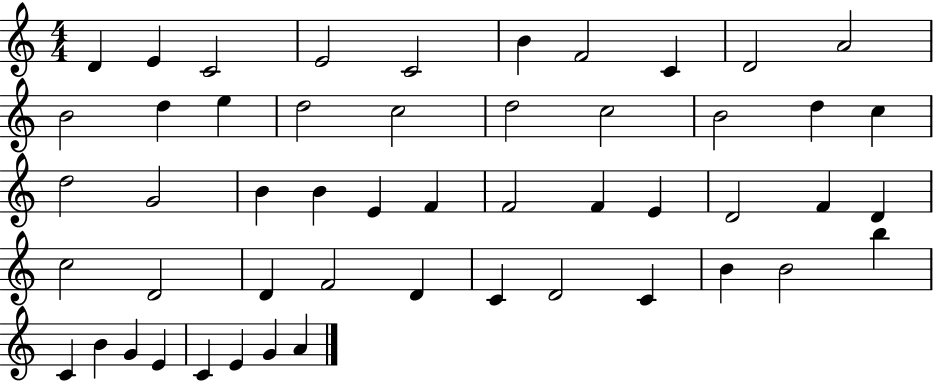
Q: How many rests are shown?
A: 0